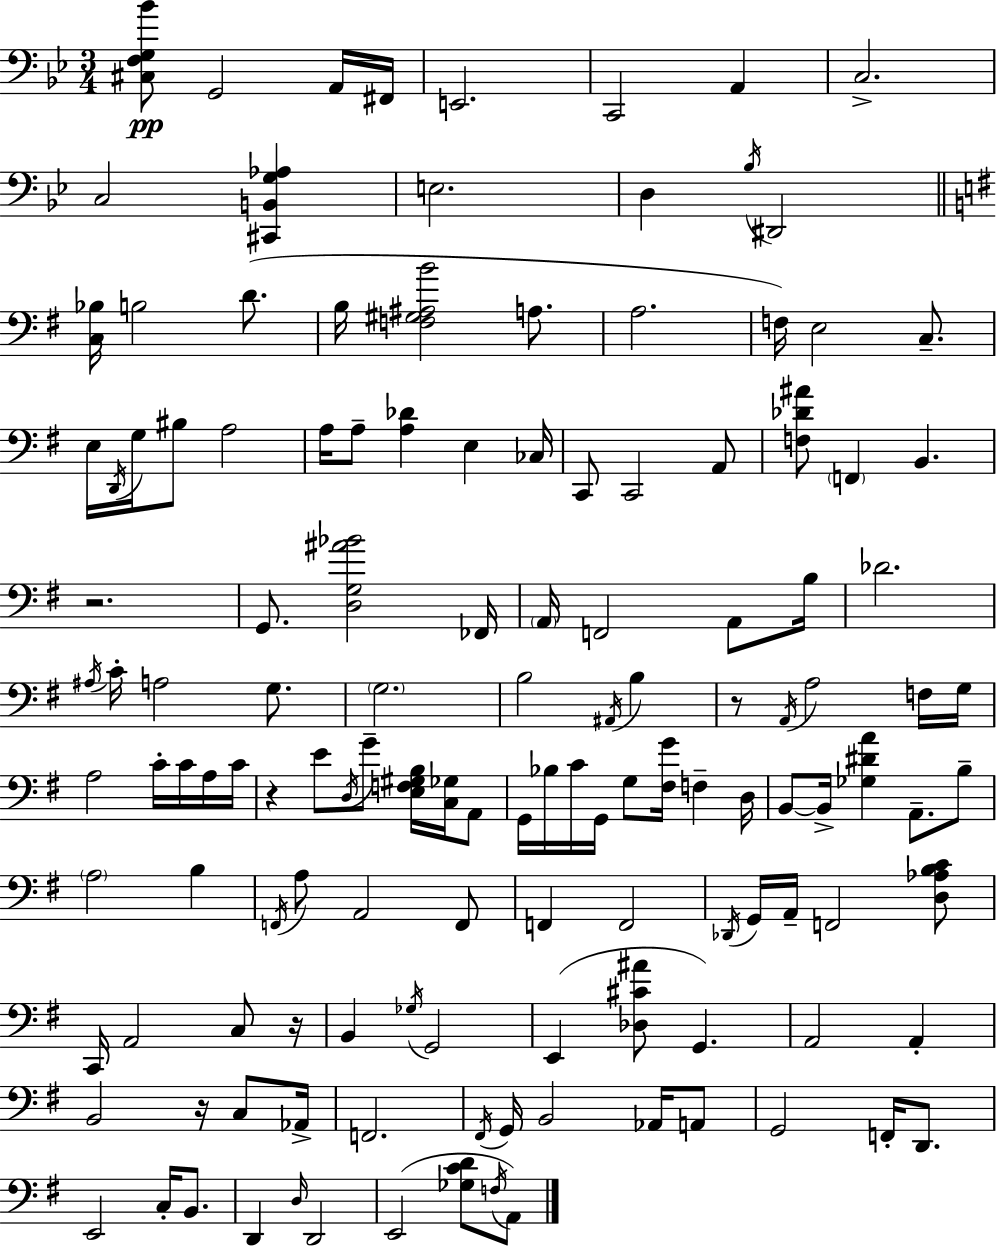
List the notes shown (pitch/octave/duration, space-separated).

[C#3,F3,G3,Bb4]/e G2/h A2/s F#2/s E2/h. C2/h A2/q C3/h. C3/h [C#2,B2,G3,Ab3]/q E3/h. D3/q {Bb3/s} D#2/h [C3,Bb3]/s B3/h D4/e. B3/s [F3,G#3,A#3,B4]/h A3/e. A3/h. F3/s E3/h C3/e. E3/s {D2/s} G3/s B#3/e A3/h A3/s A3/e [A3,Db4]/q E3/q Cb3/s C2/e C2/h A2/e [F3,Db4,A#4]/e F2/q B2/q. R/h. G2/e. [D3,G3,A#4,Bb4]/h Fb2/s A2/s F2/h A2/e B3/s Db4/h. {A#3/s} C4/s A3/h G3/e. G3/h. B3/h {A#2/s} B3/q R/e {A2/s} A3/h F3/s G3/s A3/h C4/s C4/s A3/s C4/s R/q E4/e {D3/s} G4/e [E3,F3,G#3,B3]/s [C3,Gb3]/s A2/e G2/s Bb3/s C4/s G2/s G3/e [F#3,G4]/s F3/q D3/s B2/e B2/s [Gb3,D#4,A4]/q A2/e. B3/e A3/h B3/q {F2/s} A3/e A2/h F2/e F2/q F2/h {Db2/s} G2/s A2/s F2/h [D3,Ab3,B3,C4]/e C2/s A2/h C3/e R/s B2/q {Gb3/s} G2/h E2/q [Db3,C#4,A#4]/e G2/q. A2/h A2/q B2/h R/s C3/e Ab2/s F2/h. {F#2/s} G2/s B2/h Ab2/s A2/e G2/h F2/s D2/e. E2/h C3/s B2/e. D2/q {D3/s} D2/h E2/h [Gb3,C4,D4]/e {F3/s} A2/e